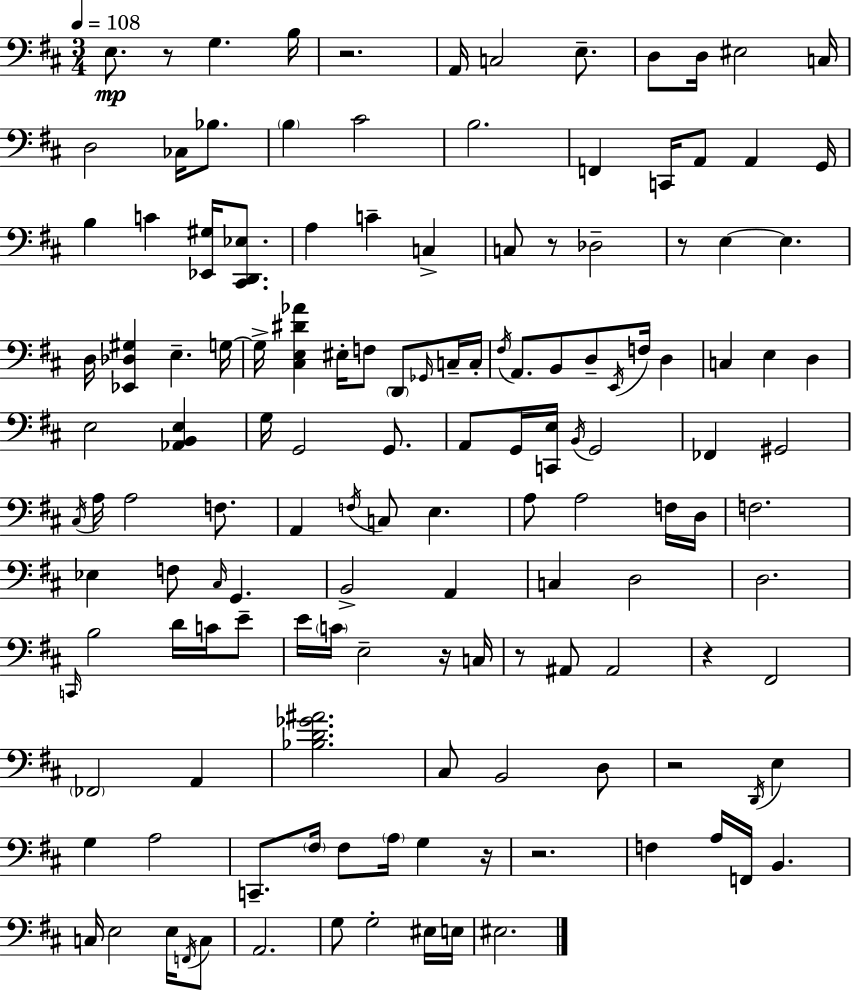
E3/e. R/e G3/q. B3/s R/h. A2/s C3/h E3/e. D3/e D3/s E#3/h C3/s D3/h Cb3/s Bb3/e. B3/q C#4/h B3/h. F2/q C2/s A2/e A2/q G2/s B3/q C4/q [Eb2,G#3]/s [C#2,D2,Eb3]/e. A3/q C4/q C3/q C3/e R/e Db3/h R/e E3/q E3/q. D3/s [Eb2,Db3,G#3]/q E3/q. G3/s G3/s [C#3,E3,D#4,Ab4]/q E#3/s F3/e D2/e {Gb2/s} C3/s C3/s {F#3/s} A2/e. B2/e D3/e {E2/s} F3/s D3/q C3/q E3/q D3/q E3/h [Ab2,B2,E3]/q G3/s G2/h G2/e. A2/e G2/s [C2,E3]/s {B2/s} G2/h Fb2/q G#2/h {C#3/s} A3/s A3/h F3/e. A2/q {F3/s} C3/e E3/q. A3/e A3/h F3/s D3/s F3/h. Eb3/q F3/e {C#3/s} G2/q. B2/h A2/q C3/q D3/h D3/h. {C2/s} B3/h D4/s C4/s E4/e E4/s C4/s E3/h R/s C3/s R/e A#2/e A#2/h R/q F#2/h Fb2/h A2/q [Bb3,D4,Gb4,A#4]/h. C#3/e B2/h D3/e R/h {D2/s} E3/q G3/q A3/h C2/e. F#3/s F#3/e A3/s G3/q R/s R/h. F3/q A3/s F2/s B2/q. C3/s E3/h E3/s {F2/s} C3/e A2/h. G3/e G3/h E#3/s E3/s E#3/h.